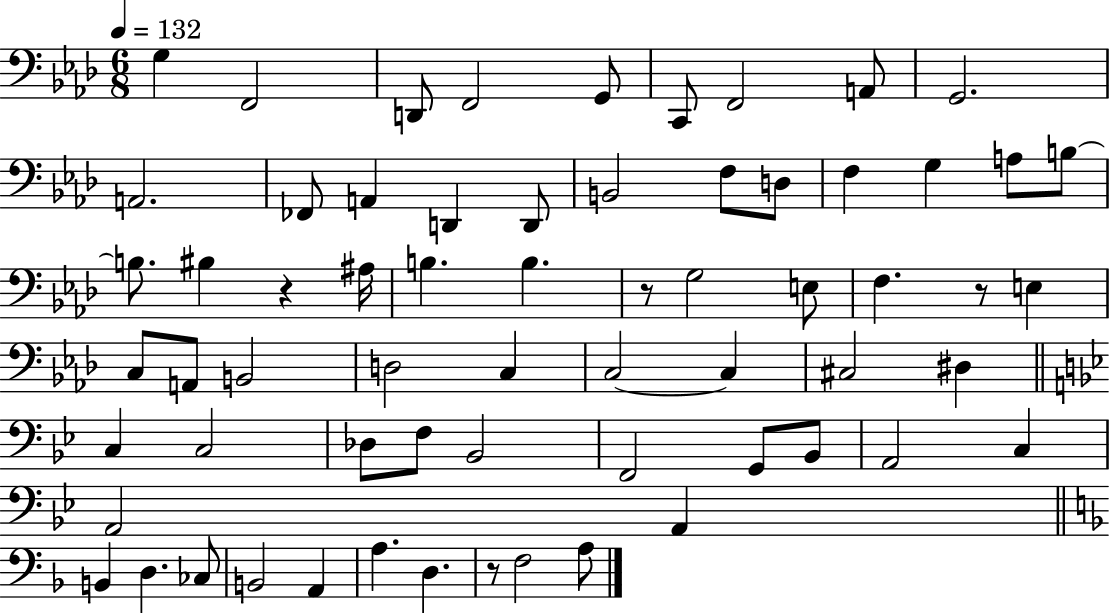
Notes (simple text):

G3/q F2/h D2/e F2/h G2/e C2/e F2/h A2/e G2/h. A2/h. Fb2/e A2/q D2/q D2/e B2/h F3/e D3/e F3/q G3/q A3/e B3/e B3/e. B#3/q R/q A#3/s B3/q. B3/q. R/e G3/h E3/e F3/q. R/e E3/q C3/e A2/e B2/h D3/h C3/q C3/h C3/q C#3/h D#3/q C3/q C3/h Db3/e F3/e Bb2/h F2/h G2/e Bb2/e A2/h C3/q A2/h A2/q B2/q D3/q. Cb3/e B2/h A2/q A3/q. D3/q. R/e F3/h A3/e